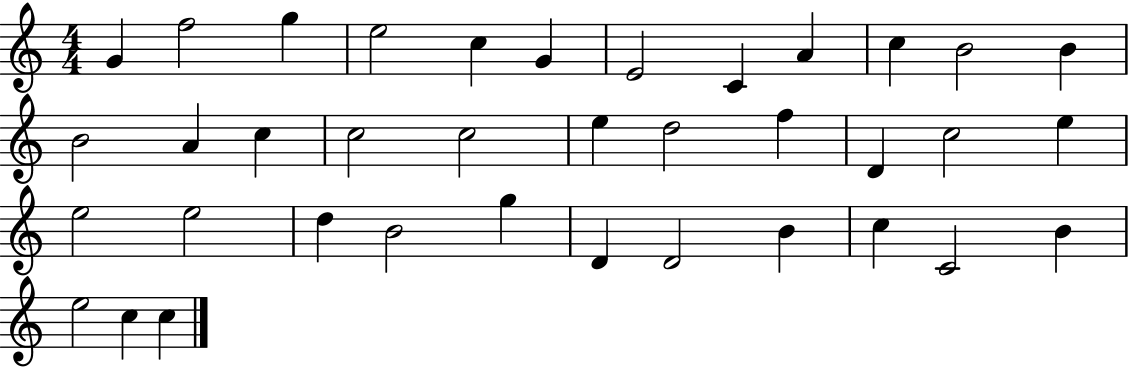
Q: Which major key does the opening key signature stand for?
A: C major